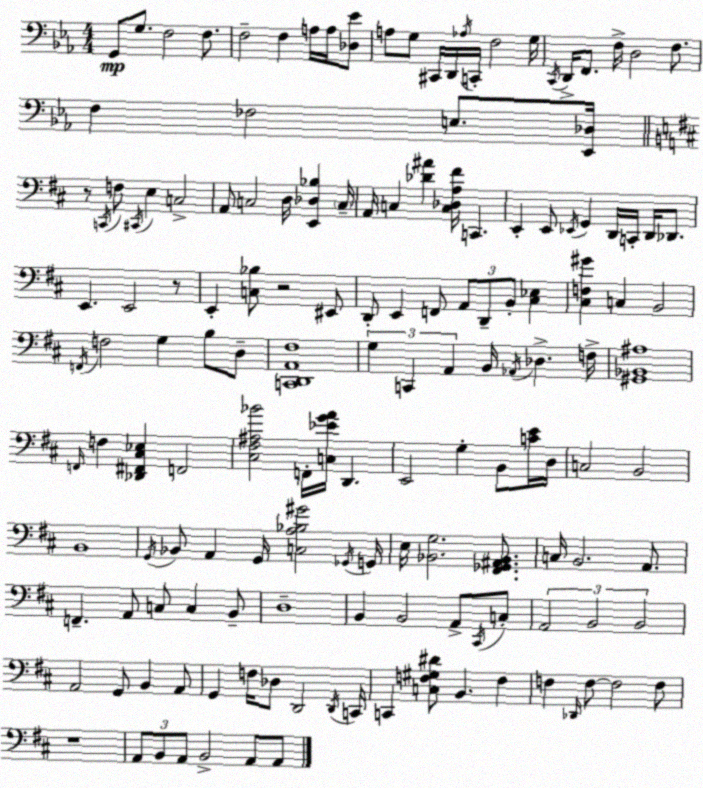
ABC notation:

X:1
T:
M:4/4
L:1/8
K:Eb clef=bass
!mp!G,, G,3/2 F,4 F,3/2 | !tenuto!F,4 F,2 =A,/2 =A,/2 [_D,E] | =A, G, ^C,,/2 D,,/2 {/_A,/2} .=C,,/2 F,4 G,/2 | {/C,,/2} !accent!D,,/2 F,,3/2 !accent!F,/2 D,4 F,3/2 |
F,2 _F,4 =E,3/2 [_E,,_D,]/2 ||
K:D clef=bass
z {/=C,,/2} =F, {/^C,,/2} E,2 !accent!=C,4 | A,, =C,4 D,/2 [E,,_D,_B,]2 !tenuto!=C,/2 | A,,/2 =C,2 [_D^A]2 [=C,_D,=A,F]/2 =C,,3 | .E,,2 E,, {/_E,,/2} G,,2 D,,/2 .=C,,/2 D,,/2 _D,,3/2 |
E,,3 E,,4 z | .E,,2 [=C,_B,] z4 ^E,, | .D,, E,,2 =F,, (3A,, !tenuto!D,, .B,, [C,_E,]2 | [C,=F,^G]2 =C,2 B,,4 |
{/=F,,/2} =F,4 G,2 B, !tenuto!D, | [=C,,D,,A,,F,]8 | (3G,2 =C,,2 A,,2 B,,/2 {/_A,,/2} !accent!_D,3 !accent!=F,/2 | [^G,,_B,,^A,]8 |
{=F,,/2} =F,2 [_D,,^F,,C,_E,]2 =F,,4 | [C,F,^A,_B]4 .=F,,/2 [=C,_EG=A]/2 D,,3 | E,,4 .G,2 B,, [=CE]/2 D,/2 | =C,4 B,,4 |
B,,8 | {/G,,/2} _B,, A,,2 G,,/2 [=C,A,_B,^G]4 {/_G,,/2} =G,,/2 | E,/2 [_B,,G,]6 [F,,_G,,^A,,_B,,]3/2 | =C,/2 B,,6 A,,3/2 |
!tenuto!=F,,3 A,, =C, =C,2 !tenuto!B,, | !tenuto!D,8 | B,,2 B,,4 !accent!A,, {/C,,/2} .=C, | (3A,,4 B,,4 B,,4 |
A,,4 G,, B,,2 A,, | G,,2 =F,/2 _D, =D,,4 {/=D,,/2} =C,,/2 | =C,,2 [=C,=F,^G,^D] B,,3 =F,2 | =F,2 {_D,,/2} =F,- =F,4 =F, |
z8 | (3A,, B,, A,, !accent!B,,4 A,, A,, |]